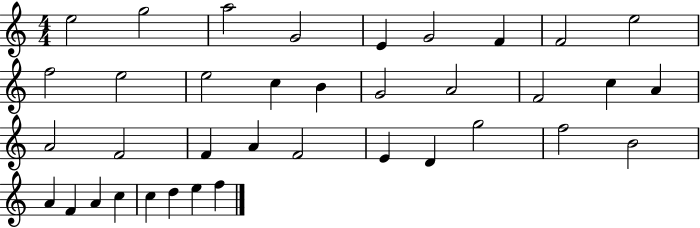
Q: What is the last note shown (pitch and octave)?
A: F5